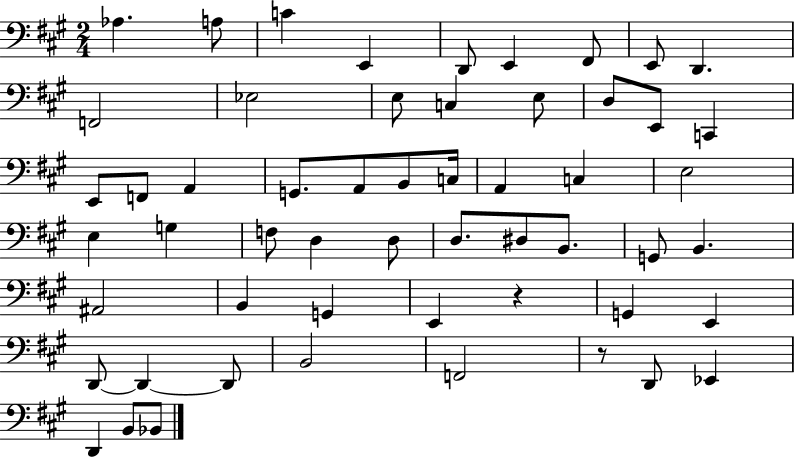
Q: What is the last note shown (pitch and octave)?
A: Bb2